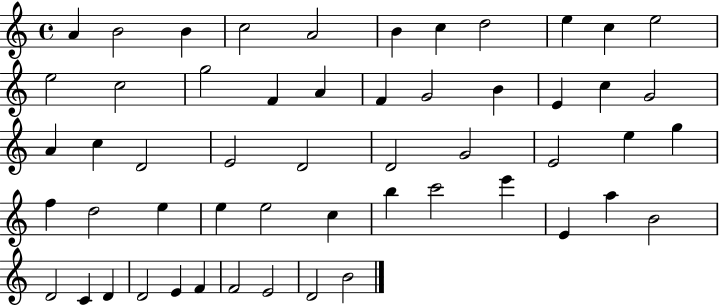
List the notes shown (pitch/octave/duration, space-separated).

A4/q B4/h B4/q C5/h A4/h B4/q C5/q D5/h E5/q C5/q E5/h E5/h C5/h G5/h F4/q A4/q F4/q G4/h B4/q E4/q C5/q G4/h A4/q C5/q D4/h E4/h D4/h D4/h G4/h E4/h E5/q G5/q F5/q D5/h E5/q E5/q E5/h C5/q B5/q C6/h E6/q E4/q A5/q B4/h D4/h C4/q D4/q D4/h E4/q F4/q F4/h E4/h D4/h B4/h